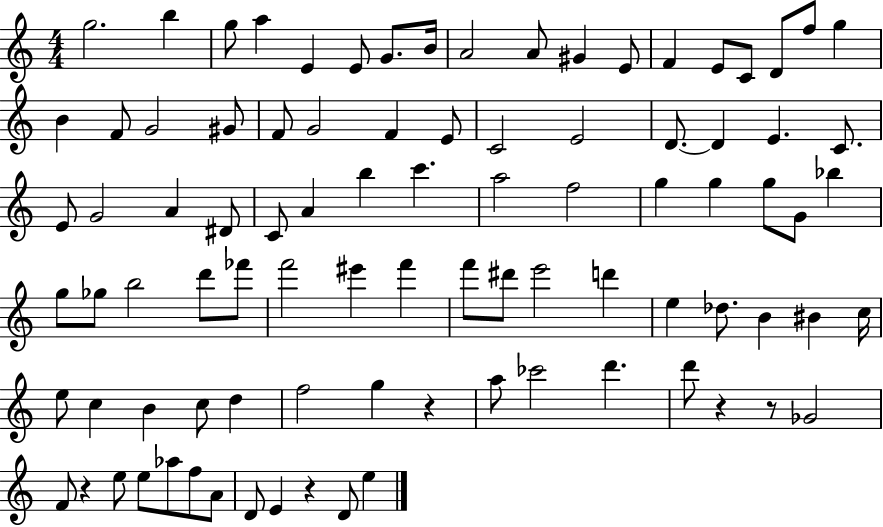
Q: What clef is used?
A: treble